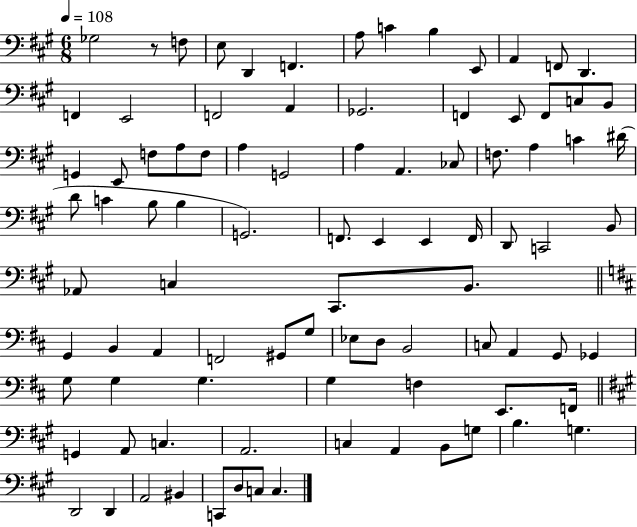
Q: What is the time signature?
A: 6/8